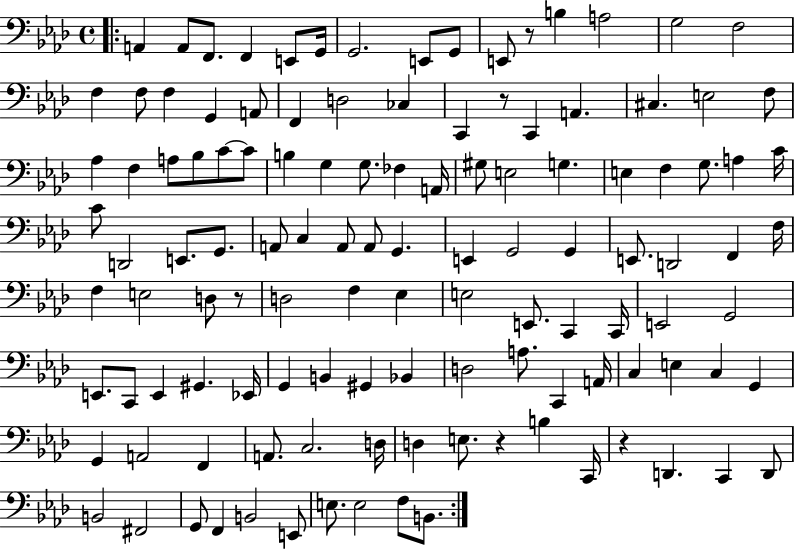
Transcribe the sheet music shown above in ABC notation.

X:1
T:
M:C
L:1/8
K:Ab clef=bass
|: =A,,2 =A,, F,,3/2 F,,2 =E,, G,,/2 | G,,6 =E,, G,, | =E,, z =B,2 =A,4 | G,4 F,4 |
F,2 F, F,2 G,,2 =A,, | F,,2 =D,4 _C,2 | C,,2 z C,,2 =A,,3 | ^C,3 =E,4 F, |
A,2 F,2 =A, B, C- C | =B,2 G,2 G,3/2 _F,2 =A,,/2 | ^G, =E,4 =G,3 | =E,2 F,2 G,3/2 =A,2 C/2 |
C =D,,4 =E,,3/2 G,,3/2 | =A,, C,2 =A,, =A,, G,,3 | =E,,2 G,,4 G,,2 | =E,,3/2 =D,,4 F,,2 F,/2 |
F,2 =E,4 =D, z | =D,4 F,2 E,2 | =E,4 =E,,3/2 C,,2 C,,/2 | =E,,4 G,,4 |
=E,,3/2 C,, =E,,2 ^G,,3 _E,,/2 | G,,2 =B,,2 ^G,,2 _B,,2 | =D,4 =A,3/2 C,,2 =A,,/2 | C,2 =E,2 C,2 G,,2 |
G,,2 =A,,4 F,,2 | =A,,3/2 C,6 =D,/2 | =D,2 =E,3/2 z2 =B,2 C,,/2 | z2 =D,,3 C,,2 =D,, |
=B,,4 ^F,,4 | G,, F,,2 =B,,4 =E,, | =E,3/2 =E,4 F, =B,,3/2 :|